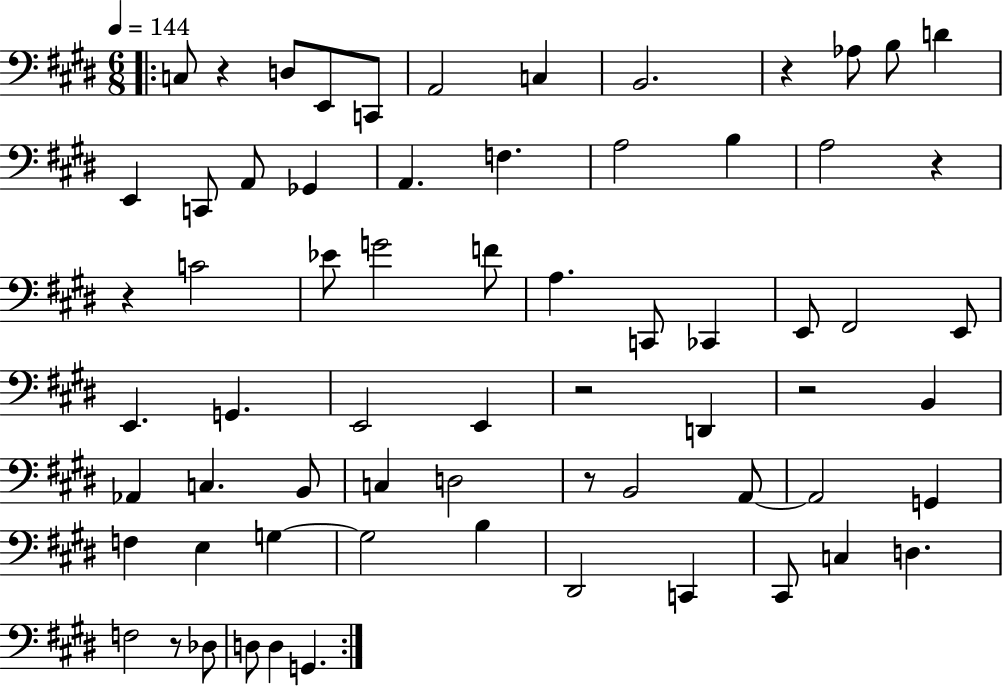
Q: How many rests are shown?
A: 8